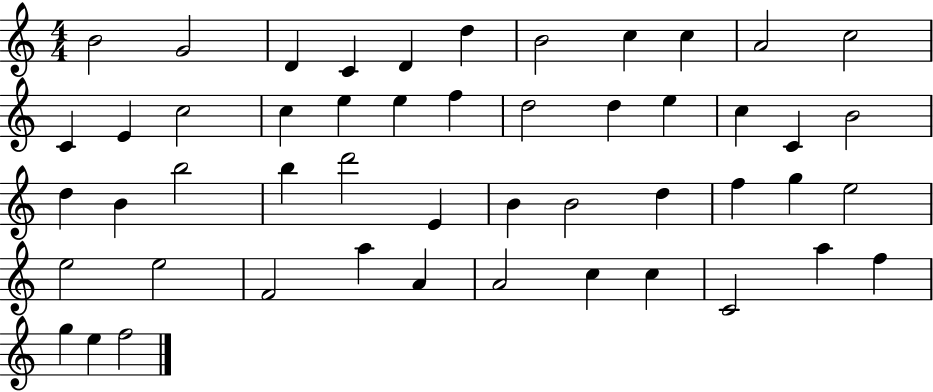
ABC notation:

X:1
T:
M:4/4
L:1/8
K:C
B4 G4 | D2 C2 D2 d2 | B4 c2 c2 | A4 c4 |
C2 E2 c4 | c2 e2 e2 f2 | d4 d2 e2 | c2 C2 B4 |
d2 B2 b4 | b2 d'4 E2 | B2 B4 d2 | f2 g2 e4 |
e4 e4 | F4 a2 A2 | A4 c2 c2 | C4 a2 f2 |
g2 e2 f4 |]